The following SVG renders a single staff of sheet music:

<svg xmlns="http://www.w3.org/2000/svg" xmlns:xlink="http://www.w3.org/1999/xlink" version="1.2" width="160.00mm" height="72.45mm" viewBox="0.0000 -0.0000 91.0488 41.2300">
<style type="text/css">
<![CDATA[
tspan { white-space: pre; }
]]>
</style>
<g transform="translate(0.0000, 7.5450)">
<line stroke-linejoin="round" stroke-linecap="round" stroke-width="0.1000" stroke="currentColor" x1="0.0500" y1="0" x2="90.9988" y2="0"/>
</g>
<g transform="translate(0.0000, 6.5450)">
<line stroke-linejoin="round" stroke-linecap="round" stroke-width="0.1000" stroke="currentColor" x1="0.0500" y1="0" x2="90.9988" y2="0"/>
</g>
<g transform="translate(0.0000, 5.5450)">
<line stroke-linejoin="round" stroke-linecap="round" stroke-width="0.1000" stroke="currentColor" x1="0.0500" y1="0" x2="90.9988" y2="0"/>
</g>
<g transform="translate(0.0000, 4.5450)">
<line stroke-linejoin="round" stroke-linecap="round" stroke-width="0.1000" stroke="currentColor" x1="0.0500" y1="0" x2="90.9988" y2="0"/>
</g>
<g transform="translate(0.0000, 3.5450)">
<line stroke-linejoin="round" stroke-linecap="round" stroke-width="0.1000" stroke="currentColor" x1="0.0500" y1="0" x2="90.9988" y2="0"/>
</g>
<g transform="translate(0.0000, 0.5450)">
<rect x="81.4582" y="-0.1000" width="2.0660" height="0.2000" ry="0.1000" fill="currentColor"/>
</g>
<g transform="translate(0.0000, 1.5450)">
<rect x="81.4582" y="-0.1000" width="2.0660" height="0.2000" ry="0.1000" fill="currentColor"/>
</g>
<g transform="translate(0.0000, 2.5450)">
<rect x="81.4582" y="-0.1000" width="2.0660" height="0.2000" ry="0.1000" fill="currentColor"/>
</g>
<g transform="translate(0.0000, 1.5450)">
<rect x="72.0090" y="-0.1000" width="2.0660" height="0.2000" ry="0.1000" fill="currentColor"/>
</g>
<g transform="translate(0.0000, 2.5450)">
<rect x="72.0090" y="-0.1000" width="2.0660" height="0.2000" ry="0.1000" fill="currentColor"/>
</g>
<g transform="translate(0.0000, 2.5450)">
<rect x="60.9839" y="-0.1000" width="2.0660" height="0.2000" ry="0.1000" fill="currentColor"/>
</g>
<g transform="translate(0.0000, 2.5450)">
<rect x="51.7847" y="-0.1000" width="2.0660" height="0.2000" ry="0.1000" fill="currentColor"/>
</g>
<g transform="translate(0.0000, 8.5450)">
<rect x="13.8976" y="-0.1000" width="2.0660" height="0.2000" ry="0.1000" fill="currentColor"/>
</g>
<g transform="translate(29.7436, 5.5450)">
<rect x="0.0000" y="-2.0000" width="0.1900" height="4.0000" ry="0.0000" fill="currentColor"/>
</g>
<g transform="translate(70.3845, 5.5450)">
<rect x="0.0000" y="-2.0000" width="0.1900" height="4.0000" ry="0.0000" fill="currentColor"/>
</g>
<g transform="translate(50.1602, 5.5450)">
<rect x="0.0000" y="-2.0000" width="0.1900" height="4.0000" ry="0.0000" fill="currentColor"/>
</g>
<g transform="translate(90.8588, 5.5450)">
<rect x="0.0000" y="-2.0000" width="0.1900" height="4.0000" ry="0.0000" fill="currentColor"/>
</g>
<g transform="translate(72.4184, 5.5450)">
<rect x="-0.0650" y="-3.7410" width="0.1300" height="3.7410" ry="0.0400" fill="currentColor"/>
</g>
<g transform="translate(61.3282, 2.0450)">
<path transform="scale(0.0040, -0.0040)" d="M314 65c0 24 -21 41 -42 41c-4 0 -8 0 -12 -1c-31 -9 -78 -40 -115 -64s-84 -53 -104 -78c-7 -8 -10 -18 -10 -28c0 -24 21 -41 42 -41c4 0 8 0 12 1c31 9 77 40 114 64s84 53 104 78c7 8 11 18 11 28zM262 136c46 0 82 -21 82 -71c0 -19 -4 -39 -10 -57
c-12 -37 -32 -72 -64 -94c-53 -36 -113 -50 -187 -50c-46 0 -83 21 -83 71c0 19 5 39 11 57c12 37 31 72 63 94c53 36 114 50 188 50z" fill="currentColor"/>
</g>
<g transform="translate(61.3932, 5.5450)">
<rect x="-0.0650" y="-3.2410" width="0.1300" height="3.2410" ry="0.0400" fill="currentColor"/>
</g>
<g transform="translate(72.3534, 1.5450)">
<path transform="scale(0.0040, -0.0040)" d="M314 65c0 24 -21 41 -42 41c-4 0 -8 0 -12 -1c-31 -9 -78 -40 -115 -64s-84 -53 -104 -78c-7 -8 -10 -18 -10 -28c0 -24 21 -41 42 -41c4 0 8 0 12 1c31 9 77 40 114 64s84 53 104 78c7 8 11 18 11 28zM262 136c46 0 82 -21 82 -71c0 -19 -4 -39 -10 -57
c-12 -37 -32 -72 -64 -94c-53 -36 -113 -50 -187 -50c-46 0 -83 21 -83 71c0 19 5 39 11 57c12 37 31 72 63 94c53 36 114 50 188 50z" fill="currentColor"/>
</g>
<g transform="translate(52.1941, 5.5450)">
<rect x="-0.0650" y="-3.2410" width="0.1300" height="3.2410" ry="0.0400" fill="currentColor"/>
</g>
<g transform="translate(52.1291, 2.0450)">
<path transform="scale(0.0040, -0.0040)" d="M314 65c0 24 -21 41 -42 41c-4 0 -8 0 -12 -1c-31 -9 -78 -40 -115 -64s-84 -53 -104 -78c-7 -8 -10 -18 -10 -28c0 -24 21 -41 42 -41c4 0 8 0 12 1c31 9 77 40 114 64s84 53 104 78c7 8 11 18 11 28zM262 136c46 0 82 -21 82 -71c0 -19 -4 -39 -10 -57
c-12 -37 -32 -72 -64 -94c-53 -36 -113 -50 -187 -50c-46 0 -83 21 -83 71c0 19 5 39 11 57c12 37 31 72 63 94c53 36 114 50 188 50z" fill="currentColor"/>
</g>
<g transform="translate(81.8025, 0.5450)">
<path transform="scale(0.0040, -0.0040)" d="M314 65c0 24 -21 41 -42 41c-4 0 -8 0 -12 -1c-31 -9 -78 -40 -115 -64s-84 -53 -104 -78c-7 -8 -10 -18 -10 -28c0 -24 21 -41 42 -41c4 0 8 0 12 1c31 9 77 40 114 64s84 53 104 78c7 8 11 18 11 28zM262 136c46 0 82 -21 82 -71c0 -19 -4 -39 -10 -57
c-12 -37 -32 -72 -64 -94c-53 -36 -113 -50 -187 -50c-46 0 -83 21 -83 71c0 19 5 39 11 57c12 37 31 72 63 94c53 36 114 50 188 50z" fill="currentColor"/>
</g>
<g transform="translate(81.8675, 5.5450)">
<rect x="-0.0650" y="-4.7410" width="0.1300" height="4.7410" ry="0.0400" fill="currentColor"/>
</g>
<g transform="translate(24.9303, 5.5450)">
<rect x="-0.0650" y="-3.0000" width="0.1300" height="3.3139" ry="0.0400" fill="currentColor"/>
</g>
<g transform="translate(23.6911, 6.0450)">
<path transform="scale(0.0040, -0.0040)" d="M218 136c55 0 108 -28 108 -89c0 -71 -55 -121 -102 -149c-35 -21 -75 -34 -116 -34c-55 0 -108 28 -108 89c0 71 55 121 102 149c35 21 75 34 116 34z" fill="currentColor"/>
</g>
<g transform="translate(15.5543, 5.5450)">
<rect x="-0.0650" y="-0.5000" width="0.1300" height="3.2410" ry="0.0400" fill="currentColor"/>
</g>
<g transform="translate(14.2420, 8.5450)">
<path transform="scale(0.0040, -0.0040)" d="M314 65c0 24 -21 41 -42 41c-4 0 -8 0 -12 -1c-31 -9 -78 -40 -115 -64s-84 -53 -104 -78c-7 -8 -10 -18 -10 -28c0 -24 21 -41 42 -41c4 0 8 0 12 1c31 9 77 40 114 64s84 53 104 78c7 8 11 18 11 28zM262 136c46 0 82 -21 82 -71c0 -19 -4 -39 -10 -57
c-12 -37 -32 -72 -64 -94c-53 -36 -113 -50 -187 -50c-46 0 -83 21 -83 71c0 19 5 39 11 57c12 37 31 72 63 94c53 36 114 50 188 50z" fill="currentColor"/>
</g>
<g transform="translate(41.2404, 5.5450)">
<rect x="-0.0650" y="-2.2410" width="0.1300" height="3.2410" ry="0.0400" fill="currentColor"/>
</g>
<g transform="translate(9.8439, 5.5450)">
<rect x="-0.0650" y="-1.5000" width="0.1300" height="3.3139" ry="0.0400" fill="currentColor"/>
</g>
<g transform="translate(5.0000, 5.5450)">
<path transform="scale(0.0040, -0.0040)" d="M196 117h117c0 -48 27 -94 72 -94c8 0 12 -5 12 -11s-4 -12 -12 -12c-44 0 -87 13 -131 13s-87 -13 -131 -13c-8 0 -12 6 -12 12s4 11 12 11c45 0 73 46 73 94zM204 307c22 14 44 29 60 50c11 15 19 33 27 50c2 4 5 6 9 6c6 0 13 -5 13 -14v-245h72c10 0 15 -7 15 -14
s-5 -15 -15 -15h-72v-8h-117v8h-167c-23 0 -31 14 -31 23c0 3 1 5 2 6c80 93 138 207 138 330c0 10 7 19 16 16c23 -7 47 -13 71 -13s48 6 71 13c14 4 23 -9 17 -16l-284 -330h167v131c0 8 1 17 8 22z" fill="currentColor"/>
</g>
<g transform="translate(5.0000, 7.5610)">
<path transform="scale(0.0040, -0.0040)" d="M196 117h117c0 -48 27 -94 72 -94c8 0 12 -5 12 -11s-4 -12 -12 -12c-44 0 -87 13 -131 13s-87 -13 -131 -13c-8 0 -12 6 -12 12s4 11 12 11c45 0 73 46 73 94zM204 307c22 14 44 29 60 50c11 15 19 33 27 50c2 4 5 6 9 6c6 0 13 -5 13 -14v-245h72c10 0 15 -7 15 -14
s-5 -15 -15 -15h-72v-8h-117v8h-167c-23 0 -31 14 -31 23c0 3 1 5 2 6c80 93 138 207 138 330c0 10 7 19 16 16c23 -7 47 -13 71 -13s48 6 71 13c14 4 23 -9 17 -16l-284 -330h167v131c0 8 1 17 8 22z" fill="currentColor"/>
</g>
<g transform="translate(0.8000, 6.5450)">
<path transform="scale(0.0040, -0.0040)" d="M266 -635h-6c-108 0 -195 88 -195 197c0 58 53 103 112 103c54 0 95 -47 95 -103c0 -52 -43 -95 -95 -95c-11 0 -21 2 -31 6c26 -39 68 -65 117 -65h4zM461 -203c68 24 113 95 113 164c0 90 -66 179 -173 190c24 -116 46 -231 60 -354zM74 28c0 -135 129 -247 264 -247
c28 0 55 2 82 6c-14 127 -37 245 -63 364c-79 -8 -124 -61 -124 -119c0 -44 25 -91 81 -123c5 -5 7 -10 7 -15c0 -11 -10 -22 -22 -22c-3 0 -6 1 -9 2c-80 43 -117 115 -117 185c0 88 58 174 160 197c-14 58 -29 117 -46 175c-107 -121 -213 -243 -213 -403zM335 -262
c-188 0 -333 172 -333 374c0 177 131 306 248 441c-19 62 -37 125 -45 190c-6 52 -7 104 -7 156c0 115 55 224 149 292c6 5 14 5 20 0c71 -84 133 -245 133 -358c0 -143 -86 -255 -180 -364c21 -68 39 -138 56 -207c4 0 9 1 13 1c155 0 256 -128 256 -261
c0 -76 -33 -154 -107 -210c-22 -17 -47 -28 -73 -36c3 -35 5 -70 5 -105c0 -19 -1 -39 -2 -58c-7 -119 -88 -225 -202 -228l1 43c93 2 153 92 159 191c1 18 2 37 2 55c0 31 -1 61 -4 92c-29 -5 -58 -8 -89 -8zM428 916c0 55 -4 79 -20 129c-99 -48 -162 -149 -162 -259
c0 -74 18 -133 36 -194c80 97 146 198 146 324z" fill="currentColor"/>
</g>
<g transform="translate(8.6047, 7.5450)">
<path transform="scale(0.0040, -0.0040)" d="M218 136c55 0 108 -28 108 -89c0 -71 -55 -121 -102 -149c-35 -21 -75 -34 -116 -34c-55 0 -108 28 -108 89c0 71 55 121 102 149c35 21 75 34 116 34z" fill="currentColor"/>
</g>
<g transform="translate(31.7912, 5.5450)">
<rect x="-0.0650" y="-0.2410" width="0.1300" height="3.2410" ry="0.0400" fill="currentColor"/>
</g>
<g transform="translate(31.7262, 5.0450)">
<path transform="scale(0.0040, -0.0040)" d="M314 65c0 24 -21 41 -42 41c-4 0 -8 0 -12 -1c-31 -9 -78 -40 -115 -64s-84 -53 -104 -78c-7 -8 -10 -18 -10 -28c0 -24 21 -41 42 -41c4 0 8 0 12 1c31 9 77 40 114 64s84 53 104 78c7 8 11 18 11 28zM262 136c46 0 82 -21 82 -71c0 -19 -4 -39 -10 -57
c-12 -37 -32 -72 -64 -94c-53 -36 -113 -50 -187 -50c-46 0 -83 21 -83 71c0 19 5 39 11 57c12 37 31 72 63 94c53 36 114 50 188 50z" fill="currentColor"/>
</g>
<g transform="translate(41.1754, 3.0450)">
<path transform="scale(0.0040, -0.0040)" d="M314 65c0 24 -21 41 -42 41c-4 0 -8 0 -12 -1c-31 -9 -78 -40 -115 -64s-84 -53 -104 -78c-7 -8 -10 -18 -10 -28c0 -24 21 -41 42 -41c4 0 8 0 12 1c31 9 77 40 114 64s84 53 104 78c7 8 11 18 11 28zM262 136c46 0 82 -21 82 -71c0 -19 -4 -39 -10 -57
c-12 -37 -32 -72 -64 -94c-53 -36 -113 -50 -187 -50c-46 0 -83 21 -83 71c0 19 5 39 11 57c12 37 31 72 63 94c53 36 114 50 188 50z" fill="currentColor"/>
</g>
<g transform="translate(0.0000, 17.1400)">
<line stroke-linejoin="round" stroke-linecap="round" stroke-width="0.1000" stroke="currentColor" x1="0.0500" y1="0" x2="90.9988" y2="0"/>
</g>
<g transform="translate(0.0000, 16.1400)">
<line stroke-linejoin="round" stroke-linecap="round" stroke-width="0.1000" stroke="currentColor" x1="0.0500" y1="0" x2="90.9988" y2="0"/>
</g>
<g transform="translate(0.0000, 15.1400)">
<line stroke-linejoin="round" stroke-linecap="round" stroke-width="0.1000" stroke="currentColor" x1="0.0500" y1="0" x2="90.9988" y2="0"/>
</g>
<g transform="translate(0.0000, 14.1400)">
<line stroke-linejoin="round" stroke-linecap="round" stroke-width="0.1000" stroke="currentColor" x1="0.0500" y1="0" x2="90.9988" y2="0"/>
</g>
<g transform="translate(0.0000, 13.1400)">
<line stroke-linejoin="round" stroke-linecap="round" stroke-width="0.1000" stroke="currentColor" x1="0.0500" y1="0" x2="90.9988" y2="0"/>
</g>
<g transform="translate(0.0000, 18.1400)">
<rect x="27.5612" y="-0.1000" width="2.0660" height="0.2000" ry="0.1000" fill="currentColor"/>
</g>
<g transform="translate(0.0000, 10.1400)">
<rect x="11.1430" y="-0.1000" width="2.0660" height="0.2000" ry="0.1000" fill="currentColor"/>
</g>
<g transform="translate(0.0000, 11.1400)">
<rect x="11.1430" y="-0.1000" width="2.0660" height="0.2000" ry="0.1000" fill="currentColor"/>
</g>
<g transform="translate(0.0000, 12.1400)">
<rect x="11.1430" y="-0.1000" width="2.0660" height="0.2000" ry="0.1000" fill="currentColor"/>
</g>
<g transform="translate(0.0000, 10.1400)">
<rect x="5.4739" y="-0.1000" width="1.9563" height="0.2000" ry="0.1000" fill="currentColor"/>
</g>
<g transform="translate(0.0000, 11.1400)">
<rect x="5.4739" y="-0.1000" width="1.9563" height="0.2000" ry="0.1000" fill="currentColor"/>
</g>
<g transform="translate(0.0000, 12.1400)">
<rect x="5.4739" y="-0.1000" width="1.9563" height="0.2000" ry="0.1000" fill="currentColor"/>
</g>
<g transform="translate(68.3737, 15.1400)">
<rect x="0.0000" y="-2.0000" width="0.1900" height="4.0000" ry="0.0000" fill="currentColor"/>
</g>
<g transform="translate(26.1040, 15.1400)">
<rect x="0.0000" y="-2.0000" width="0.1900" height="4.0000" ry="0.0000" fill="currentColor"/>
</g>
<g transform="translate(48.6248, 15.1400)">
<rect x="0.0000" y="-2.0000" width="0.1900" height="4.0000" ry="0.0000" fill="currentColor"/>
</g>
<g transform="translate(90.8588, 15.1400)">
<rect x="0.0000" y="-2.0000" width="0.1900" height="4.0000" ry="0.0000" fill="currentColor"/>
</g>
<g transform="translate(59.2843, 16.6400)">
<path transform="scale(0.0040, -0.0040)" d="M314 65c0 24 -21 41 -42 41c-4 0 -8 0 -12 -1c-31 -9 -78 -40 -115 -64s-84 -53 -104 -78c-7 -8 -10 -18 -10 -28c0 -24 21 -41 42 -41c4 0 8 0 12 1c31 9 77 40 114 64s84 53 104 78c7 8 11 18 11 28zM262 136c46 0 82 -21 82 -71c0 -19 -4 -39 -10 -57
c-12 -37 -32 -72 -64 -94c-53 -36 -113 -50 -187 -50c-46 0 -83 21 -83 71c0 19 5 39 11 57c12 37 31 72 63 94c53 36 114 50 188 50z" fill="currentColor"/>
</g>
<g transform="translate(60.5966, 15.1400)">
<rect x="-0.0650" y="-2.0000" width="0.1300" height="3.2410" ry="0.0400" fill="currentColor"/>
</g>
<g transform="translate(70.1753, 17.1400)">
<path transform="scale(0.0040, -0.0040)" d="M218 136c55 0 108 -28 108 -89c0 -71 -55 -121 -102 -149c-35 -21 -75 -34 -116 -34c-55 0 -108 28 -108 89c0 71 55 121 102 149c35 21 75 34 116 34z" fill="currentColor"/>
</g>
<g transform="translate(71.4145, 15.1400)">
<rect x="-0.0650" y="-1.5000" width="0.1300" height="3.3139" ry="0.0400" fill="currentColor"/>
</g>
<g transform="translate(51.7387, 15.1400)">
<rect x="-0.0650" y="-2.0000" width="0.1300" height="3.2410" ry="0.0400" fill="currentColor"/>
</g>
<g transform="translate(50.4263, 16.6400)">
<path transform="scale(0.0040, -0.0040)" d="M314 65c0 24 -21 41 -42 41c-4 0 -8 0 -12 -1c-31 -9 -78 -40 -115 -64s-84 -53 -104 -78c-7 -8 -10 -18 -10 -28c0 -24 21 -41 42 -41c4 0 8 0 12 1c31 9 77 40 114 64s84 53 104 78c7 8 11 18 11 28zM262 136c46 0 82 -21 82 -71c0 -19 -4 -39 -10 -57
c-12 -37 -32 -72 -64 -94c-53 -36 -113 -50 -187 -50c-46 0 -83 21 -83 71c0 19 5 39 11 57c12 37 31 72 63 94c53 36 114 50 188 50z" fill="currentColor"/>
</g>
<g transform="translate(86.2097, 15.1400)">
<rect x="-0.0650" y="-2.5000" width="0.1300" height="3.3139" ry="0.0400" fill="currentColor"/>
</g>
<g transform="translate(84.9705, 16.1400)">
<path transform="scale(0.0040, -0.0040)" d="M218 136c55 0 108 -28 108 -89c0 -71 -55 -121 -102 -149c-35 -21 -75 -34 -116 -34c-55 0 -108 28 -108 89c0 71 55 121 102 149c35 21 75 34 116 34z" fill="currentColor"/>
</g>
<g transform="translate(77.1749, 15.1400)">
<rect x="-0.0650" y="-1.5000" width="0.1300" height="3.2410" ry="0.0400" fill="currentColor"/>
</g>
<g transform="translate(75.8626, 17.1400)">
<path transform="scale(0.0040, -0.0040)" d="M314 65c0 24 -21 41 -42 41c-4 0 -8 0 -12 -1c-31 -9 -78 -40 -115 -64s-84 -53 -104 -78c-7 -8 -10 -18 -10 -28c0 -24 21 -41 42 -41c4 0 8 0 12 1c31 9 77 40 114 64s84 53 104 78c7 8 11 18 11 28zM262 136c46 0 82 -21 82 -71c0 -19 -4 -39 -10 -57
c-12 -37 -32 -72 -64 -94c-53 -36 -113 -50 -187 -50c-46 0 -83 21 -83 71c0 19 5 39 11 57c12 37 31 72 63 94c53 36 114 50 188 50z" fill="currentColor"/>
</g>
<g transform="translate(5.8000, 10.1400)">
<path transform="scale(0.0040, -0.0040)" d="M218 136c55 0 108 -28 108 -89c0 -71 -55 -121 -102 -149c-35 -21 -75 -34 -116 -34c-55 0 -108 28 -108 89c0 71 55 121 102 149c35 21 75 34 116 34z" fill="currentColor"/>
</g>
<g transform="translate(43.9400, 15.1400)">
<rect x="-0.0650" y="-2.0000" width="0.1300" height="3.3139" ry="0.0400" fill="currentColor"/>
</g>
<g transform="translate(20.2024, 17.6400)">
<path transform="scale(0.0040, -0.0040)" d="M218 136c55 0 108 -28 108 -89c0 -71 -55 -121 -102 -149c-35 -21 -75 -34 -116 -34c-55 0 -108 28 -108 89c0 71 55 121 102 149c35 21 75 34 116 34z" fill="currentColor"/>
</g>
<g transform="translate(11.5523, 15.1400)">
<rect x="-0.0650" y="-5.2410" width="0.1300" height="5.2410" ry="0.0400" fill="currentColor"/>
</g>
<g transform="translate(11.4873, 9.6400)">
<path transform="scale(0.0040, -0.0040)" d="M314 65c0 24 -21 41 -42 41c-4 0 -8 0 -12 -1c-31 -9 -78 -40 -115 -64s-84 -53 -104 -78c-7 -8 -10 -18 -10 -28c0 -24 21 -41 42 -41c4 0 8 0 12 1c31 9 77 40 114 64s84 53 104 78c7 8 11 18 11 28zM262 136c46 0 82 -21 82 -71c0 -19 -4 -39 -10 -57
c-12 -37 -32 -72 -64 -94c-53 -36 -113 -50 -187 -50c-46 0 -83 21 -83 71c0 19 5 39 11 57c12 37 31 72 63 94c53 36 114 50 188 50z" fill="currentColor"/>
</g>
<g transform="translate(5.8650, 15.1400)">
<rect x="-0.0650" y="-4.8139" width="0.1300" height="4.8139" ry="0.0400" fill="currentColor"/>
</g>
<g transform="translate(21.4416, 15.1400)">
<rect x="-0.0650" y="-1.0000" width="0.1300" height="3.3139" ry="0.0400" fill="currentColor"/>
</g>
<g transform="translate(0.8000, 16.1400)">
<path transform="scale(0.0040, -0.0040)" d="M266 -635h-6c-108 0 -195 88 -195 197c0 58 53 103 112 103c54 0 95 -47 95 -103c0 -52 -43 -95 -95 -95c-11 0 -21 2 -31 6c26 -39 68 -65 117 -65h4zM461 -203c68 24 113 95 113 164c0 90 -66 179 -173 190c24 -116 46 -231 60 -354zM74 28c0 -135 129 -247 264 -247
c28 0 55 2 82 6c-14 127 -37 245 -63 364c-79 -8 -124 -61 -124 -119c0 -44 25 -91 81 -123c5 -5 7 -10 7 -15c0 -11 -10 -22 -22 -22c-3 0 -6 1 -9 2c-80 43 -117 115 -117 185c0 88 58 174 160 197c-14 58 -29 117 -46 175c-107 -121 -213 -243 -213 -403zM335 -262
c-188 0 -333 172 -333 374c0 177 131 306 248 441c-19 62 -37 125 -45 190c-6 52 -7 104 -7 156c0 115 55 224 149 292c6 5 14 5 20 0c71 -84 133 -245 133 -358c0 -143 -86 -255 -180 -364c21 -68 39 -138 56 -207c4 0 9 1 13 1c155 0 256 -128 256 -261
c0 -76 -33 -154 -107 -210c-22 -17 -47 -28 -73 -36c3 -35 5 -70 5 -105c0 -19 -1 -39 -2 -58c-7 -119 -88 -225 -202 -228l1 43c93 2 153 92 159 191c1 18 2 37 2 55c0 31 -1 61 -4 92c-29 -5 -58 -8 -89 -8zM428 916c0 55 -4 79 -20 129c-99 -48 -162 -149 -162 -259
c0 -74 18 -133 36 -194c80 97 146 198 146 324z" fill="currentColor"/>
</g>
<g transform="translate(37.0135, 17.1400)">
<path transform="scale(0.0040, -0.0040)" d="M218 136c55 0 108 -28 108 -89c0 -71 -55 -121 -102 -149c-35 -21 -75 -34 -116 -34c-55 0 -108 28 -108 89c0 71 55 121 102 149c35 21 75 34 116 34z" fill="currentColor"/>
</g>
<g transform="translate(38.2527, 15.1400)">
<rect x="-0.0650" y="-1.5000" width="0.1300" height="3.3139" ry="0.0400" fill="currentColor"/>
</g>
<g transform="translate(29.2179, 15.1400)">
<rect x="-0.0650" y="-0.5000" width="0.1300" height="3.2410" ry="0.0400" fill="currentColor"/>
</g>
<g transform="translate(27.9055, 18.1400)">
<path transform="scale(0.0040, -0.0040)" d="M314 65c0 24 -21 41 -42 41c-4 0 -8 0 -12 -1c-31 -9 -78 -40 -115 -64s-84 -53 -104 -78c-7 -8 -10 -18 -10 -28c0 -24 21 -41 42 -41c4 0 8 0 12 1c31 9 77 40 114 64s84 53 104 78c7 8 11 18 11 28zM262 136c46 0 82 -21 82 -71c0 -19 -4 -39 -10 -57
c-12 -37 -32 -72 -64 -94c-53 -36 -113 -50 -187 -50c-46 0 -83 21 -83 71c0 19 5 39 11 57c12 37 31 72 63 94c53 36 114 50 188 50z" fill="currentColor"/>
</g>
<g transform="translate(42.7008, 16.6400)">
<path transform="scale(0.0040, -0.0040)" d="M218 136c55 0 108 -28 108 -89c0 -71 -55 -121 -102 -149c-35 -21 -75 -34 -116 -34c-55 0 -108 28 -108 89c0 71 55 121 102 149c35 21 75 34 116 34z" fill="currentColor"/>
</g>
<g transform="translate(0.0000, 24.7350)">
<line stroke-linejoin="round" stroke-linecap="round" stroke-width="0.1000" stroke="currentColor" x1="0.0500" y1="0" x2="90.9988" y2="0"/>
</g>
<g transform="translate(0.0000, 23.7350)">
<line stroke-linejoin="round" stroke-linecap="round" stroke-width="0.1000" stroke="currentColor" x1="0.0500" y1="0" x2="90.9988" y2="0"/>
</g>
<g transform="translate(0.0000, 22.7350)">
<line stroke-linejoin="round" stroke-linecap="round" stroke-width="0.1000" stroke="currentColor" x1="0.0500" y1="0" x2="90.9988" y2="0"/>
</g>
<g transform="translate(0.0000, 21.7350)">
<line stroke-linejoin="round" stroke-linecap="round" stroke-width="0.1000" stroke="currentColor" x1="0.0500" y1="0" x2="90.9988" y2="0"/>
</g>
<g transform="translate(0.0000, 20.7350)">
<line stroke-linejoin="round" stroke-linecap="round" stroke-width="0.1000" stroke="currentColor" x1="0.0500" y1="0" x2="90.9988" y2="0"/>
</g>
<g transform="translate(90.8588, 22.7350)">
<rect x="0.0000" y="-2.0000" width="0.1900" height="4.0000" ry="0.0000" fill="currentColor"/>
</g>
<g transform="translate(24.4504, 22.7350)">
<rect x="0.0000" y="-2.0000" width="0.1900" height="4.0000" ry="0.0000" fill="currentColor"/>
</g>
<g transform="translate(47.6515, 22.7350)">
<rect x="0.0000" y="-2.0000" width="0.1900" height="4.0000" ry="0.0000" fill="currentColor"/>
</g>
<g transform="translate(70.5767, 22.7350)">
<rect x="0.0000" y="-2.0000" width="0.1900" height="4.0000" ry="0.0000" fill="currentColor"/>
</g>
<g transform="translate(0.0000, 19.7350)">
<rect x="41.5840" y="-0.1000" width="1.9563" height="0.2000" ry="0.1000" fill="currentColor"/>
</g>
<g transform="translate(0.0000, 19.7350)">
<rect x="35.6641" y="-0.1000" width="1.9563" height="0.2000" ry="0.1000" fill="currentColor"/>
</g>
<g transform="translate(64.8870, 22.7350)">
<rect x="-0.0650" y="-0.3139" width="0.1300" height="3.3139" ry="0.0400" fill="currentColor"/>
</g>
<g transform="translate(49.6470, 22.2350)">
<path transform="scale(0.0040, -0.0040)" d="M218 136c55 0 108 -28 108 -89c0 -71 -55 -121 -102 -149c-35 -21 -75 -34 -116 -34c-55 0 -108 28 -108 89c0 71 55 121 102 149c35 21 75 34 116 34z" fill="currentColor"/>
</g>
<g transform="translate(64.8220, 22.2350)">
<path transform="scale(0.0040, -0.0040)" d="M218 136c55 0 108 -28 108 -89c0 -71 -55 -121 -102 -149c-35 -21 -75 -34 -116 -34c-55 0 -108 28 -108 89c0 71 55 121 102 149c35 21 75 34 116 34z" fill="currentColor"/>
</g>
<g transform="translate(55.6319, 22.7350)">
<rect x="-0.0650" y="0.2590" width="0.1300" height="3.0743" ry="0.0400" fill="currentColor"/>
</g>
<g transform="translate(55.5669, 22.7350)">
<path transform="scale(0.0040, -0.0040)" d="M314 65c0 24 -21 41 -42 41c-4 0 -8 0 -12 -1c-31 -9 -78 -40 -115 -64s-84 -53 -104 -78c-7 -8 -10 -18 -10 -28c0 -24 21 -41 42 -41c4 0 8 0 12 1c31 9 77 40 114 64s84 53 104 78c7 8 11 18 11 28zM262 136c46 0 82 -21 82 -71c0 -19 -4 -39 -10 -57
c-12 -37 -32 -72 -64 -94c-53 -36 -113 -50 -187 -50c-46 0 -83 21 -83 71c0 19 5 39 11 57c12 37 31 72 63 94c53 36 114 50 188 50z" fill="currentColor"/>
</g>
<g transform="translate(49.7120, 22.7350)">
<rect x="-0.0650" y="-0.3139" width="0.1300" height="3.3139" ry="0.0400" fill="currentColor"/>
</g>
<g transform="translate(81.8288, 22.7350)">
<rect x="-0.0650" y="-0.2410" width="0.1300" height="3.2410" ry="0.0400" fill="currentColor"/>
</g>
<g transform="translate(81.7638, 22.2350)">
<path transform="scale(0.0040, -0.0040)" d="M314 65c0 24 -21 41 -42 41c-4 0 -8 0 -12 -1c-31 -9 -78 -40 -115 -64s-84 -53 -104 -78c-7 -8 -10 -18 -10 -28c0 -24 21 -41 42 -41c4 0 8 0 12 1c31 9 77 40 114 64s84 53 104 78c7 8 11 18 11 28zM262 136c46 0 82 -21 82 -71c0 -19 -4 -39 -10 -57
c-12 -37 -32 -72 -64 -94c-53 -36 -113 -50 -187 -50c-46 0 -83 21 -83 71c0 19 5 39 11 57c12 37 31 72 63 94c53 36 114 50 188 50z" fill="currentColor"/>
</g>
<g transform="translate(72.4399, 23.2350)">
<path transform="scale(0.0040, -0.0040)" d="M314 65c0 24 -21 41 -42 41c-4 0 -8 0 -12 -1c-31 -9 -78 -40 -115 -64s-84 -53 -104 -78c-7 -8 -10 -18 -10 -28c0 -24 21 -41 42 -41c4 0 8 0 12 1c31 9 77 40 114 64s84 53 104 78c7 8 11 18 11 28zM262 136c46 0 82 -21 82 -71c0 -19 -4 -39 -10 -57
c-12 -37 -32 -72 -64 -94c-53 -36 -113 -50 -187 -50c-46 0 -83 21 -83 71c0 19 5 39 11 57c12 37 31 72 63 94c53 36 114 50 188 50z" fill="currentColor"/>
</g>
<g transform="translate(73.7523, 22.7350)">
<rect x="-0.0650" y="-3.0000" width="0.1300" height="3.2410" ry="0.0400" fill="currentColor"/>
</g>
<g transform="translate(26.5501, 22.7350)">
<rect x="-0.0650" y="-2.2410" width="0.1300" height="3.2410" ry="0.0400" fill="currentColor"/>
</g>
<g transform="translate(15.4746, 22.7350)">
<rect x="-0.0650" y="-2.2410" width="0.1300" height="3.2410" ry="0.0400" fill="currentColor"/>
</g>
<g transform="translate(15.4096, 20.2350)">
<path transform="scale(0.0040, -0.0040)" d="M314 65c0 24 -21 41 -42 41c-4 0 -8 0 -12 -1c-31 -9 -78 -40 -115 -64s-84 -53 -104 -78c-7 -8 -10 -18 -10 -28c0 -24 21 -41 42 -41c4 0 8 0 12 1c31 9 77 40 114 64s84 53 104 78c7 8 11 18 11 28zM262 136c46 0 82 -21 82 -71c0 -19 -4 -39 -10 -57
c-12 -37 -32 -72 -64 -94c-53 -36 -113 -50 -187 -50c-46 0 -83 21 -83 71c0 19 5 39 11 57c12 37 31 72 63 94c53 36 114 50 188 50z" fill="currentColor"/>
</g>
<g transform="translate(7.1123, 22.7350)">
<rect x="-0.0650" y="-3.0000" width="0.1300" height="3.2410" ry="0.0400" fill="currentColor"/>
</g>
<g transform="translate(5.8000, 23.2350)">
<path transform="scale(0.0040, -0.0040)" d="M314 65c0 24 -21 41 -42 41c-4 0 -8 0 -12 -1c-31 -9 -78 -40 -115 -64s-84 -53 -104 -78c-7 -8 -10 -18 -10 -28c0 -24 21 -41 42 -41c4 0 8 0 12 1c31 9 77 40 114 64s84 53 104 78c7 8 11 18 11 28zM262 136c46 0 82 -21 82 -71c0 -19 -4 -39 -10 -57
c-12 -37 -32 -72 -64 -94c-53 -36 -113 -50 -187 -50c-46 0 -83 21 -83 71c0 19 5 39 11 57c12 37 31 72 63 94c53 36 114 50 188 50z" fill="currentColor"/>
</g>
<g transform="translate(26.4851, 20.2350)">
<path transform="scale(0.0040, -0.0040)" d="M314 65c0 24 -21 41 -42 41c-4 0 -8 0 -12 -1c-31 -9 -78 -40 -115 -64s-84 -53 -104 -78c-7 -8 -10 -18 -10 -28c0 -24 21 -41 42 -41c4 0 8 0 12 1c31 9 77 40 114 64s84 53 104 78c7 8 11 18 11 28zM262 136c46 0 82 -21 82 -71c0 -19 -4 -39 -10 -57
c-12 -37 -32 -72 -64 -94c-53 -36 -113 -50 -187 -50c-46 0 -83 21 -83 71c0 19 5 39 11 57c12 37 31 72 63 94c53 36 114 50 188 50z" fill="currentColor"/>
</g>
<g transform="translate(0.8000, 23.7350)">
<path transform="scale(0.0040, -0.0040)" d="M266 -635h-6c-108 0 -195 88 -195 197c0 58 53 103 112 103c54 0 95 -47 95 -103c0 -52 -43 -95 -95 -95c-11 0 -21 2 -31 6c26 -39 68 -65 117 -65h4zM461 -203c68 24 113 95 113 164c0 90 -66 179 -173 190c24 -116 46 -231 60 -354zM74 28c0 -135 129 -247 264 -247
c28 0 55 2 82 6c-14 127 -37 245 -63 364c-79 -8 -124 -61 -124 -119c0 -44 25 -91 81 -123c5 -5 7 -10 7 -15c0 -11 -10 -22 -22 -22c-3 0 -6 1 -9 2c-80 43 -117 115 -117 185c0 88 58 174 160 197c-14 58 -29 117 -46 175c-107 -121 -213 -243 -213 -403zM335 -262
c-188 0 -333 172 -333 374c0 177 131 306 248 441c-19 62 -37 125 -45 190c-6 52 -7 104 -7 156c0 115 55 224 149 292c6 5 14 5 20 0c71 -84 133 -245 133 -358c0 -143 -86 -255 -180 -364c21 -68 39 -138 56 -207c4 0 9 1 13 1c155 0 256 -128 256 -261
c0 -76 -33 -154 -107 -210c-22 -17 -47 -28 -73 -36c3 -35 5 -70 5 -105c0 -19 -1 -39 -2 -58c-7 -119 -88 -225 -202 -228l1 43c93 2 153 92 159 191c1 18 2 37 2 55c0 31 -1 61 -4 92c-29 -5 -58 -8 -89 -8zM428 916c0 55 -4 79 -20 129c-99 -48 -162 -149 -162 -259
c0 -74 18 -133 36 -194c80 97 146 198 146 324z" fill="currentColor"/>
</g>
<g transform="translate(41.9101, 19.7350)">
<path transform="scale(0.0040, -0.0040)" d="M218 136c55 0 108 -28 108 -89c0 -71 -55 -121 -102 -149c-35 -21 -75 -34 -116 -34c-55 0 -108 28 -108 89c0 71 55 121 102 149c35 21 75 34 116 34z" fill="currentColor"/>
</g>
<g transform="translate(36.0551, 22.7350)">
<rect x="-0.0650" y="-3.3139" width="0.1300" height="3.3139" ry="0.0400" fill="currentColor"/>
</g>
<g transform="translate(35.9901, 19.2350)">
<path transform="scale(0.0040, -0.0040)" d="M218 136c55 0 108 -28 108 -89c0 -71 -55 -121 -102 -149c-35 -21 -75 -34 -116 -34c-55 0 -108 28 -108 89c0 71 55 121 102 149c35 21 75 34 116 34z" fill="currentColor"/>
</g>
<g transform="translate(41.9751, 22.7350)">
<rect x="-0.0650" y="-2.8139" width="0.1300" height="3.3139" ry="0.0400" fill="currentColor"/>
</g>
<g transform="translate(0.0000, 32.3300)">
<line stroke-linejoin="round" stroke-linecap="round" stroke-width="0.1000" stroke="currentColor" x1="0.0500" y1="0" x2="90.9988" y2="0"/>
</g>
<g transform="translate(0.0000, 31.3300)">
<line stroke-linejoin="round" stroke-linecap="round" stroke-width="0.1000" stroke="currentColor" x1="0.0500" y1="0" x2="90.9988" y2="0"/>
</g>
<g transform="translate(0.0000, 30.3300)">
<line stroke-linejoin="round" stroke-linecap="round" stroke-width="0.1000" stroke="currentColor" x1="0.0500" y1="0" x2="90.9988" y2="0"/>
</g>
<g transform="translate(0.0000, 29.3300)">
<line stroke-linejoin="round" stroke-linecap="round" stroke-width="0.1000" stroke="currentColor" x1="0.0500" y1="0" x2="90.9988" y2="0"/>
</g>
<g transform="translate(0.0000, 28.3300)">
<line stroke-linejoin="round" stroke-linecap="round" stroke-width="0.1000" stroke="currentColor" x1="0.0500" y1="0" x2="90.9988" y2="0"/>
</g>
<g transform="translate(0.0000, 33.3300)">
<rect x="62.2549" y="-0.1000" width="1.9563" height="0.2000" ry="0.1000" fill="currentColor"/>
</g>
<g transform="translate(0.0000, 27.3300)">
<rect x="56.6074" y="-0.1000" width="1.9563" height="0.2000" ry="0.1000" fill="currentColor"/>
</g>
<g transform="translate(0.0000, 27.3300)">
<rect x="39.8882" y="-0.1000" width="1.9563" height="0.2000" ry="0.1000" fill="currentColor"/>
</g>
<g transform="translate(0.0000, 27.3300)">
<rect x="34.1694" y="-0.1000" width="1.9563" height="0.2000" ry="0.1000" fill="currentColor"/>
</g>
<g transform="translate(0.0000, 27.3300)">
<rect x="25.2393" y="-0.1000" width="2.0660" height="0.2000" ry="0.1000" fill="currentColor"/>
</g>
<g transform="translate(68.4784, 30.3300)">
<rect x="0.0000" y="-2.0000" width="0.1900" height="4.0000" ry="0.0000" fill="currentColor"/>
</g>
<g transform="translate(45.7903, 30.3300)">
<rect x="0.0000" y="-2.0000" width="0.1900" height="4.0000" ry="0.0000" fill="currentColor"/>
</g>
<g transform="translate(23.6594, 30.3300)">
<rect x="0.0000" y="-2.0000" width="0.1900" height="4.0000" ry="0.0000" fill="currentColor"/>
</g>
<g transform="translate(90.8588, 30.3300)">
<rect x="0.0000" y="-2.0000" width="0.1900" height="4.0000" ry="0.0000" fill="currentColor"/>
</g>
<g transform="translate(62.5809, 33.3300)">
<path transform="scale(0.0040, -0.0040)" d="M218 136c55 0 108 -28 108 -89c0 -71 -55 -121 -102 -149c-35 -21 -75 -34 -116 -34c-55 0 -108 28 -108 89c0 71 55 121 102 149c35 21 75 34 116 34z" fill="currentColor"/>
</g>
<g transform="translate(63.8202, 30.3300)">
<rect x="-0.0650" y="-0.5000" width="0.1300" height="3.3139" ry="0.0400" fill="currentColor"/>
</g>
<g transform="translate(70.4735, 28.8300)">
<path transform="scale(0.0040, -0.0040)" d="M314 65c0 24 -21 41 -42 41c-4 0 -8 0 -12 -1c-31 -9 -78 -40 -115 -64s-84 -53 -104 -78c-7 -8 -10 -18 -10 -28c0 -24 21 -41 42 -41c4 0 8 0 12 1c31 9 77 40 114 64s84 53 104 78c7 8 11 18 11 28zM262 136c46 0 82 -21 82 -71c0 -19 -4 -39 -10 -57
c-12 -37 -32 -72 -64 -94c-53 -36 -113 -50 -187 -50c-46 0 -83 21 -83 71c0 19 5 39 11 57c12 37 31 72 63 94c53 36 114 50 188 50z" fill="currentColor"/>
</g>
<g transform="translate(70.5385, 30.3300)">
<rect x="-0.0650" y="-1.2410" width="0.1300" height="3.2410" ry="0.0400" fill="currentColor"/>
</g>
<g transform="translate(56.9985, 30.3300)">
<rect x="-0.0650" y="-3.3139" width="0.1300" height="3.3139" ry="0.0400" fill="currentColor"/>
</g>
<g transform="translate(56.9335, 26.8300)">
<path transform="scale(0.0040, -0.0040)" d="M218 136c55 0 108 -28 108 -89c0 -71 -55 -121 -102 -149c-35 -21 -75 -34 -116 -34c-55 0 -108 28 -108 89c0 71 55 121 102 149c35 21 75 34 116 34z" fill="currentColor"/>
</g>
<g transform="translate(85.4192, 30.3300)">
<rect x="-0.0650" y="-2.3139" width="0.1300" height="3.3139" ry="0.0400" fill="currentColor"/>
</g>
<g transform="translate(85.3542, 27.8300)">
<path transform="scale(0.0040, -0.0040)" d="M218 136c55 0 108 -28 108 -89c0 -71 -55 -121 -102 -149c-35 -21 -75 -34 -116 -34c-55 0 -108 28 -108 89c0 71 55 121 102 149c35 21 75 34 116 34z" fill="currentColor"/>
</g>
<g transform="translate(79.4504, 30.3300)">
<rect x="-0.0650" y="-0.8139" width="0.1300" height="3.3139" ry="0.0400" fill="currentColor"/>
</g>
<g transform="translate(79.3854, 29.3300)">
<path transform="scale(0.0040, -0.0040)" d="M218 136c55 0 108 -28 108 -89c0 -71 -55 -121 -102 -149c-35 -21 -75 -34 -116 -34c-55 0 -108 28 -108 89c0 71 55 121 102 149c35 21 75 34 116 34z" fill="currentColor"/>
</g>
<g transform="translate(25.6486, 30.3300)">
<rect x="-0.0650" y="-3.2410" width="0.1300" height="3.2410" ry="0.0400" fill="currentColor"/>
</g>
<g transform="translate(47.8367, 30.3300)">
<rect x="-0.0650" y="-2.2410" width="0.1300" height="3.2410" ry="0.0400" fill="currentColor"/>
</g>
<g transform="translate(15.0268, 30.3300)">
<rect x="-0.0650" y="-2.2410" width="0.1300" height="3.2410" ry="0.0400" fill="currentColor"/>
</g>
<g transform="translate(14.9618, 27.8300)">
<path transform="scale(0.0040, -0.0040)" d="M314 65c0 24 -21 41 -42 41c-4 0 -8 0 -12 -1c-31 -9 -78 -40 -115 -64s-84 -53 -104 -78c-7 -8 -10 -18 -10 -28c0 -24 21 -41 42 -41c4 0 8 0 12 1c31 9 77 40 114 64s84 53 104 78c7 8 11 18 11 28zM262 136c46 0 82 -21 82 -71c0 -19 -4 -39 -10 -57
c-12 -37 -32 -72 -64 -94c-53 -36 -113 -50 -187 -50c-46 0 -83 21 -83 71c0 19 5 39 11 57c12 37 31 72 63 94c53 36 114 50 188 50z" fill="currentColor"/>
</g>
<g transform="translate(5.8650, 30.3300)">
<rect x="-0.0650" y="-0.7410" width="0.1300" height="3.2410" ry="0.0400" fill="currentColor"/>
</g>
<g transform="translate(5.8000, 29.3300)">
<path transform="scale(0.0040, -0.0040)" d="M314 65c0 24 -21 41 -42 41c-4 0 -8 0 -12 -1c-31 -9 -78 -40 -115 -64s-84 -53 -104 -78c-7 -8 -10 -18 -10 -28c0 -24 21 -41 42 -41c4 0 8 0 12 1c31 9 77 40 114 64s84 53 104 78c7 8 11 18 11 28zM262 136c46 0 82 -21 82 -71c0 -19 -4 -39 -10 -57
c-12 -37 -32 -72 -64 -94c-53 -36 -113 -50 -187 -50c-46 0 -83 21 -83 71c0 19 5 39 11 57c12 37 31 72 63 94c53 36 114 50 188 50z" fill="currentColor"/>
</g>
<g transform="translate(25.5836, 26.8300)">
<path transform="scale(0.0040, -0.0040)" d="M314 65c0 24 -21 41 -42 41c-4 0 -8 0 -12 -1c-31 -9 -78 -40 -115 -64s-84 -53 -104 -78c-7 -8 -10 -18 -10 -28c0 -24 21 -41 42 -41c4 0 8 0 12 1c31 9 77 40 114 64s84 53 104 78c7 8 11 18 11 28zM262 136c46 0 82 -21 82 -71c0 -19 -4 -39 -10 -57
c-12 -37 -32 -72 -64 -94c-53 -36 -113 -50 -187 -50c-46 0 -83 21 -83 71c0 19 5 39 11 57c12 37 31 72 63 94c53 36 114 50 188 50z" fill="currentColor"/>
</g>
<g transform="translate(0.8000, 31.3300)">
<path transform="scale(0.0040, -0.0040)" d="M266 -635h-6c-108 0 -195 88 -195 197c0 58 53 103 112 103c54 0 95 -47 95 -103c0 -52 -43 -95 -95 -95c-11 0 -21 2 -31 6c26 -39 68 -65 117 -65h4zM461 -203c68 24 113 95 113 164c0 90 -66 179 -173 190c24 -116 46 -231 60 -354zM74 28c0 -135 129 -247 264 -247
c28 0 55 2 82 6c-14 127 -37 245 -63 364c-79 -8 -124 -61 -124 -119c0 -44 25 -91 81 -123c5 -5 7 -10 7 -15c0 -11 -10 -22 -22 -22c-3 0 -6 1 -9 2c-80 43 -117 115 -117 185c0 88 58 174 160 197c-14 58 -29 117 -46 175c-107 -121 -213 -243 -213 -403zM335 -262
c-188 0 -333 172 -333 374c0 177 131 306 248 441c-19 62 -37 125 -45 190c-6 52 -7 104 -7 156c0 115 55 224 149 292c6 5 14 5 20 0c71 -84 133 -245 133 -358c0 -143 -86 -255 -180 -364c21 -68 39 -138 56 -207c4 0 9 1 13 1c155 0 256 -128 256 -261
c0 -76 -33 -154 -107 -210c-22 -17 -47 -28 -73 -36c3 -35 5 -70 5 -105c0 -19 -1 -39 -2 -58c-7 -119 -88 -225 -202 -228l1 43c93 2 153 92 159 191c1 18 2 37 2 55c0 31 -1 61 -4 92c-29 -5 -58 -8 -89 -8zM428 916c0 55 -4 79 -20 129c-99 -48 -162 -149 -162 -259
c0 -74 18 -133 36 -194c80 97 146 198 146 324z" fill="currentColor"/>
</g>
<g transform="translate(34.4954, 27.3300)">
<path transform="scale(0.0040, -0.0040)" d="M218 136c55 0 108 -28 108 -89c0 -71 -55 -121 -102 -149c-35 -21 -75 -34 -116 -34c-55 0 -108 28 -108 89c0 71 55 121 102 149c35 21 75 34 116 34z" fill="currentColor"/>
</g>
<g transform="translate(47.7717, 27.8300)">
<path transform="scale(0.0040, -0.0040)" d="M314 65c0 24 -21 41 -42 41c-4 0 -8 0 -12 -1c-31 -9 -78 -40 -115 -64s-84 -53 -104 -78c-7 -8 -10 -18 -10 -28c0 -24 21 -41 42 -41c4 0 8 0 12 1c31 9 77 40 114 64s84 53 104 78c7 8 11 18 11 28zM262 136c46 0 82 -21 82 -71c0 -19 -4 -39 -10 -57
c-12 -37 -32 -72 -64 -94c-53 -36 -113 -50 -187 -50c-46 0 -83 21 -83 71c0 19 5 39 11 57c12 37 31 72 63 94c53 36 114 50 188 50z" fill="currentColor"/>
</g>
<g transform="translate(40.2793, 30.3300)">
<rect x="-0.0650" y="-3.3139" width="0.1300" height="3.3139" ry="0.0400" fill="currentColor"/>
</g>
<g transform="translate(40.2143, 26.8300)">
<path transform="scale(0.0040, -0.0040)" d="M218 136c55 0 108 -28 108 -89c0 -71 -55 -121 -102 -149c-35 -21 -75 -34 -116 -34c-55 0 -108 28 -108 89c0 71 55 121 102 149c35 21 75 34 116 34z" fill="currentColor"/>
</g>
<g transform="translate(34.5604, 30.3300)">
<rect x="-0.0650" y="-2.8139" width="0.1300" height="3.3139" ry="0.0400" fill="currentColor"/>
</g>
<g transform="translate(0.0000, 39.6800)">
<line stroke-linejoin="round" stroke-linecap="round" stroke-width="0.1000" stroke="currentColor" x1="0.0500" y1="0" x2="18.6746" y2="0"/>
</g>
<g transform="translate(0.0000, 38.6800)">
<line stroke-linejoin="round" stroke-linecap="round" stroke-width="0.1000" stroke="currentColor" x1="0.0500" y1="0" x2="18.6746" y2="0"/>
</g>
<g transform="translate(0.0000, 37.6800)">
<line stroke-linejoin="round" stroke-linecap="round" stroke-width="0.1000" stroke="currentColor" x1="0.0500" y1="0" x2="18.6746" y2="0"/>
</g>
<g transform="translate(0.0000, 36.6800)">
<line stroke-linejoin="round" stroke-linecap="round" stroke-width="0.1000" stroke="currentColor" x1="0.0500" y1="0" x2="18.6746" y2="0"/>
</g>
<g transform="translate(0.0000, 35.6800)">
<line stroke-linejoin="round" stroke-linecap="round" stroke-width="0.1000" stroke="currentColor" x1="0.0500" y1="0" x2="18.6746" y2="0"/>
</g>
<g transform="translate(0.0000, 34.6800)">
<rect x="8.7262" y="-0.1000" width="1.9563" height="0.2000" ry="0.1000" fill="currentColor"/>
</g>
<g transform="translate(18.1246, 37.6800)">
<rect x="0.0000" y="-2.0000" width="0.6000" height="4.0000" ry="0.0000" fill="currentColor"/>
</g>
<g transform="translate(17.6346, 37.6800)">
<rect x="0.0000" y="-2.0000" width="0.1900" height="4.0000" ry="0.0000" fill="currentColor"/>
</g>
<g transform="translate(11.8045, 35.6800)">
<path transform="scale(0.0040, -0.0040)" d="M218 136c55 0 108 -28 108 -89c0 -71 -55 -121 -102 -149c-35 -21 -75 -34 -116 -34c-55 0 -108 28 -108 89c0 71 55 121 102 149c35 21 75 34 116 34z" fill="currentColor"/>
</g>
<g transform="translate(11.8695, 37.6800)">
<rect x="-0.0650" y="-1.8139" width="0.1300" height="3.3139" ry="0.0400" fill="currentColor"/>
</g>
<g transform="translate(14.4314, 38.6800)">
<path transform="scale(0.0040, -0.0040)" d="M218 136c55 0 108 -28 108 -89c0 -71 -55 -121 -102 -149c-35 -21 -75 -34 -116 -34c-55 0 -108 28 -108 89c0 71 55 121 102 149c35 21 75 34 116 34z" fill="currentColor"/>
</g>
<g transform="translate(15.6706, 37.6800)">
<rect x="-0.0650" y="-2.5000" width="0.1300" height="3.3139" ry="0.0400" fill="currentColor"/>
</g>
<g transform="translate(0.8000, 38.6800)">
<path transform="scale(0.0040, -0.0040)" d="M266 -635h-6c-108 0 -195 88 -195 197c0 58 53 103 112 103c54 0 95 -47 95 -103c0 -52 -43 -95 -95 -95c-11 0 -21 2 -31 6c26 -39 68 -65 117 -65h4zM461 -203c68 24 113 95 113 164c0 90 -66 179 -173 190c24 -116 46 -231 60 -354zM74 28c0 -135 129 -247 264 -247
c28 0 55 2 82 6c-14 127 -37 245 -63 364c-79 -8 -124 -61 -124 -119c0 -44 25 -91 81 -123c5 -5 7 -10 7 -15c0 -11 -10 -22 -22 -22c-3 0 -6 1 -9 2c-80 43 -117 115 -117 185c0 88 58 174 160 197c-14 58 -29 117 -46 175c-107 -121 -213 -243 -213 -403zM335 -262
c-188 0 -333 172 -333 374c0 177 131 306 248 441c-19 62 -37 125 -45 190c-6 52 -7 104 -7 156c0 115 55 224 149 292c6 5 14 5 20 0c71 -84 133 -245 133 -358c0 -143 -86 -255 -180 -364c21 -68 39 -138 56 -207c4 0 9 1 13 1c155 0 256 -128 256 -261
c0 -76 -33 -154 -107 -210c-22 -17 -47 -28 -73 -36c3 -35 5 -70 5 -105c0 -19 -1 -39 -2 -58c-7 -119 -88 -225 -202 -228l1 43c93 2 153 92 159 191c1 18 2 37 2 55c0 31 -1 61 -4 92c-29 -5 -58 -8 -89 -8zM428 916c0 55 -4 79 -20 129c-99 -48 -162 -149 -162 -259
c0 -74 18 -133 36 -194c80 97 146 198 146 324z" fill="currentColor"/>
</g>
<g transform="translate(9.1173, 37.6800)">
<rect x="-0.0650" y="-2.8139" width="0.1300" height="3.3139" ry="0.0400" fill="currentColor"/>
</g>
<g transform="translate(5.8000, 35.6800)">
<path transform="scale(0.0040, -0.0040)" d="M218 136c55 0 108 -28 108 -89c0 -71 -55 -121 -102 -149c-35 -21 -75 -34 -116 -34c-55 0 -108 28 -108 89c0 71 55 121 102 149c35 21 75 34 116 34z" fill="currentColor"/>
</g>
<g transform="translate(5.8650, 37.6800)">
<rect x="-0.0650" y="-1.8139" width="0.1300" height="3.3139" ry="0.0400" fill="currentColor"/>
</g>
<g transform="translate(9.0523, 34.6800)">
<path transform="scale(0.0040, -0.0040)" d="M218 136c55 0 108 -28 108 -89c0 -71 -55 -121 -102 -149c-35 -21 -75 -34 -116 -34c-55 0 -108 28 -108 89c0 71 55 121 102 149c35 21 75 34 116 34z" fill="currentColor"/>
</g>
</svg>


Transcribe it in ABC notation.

X:1
T:
M:4/4
L:1/8
K:C
E2 C4 A2 | c4 g4 | b4 b4 | c'4 e'4 |
e'2 f'4 D2 | C4 E2 F2 | F4 F4 | E2 E4 G2 |
A4 g4 | g4 b2 a2 | c2 B4 c2 | A4 c4 |
d4 g4 | b4 a2 b2 | g4 b2 C2 | e4 d2 g2 |
f2 a2 f2 G2 |]